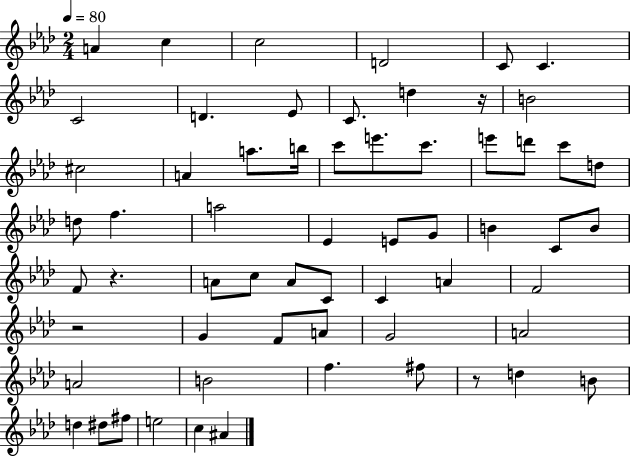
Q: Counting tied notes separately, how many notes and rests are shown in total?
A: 61